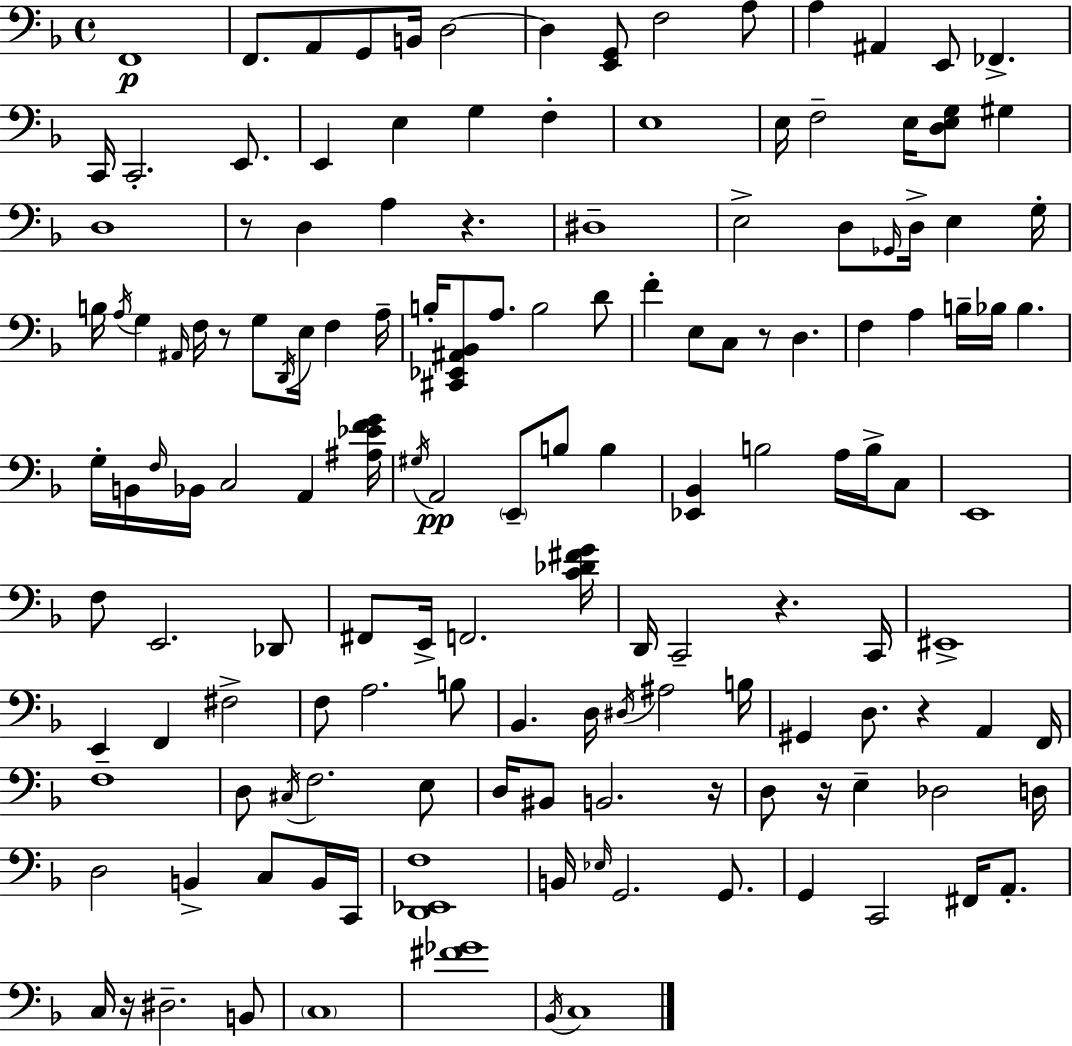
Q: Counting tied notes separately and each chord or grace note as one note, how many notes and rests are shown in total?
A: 147